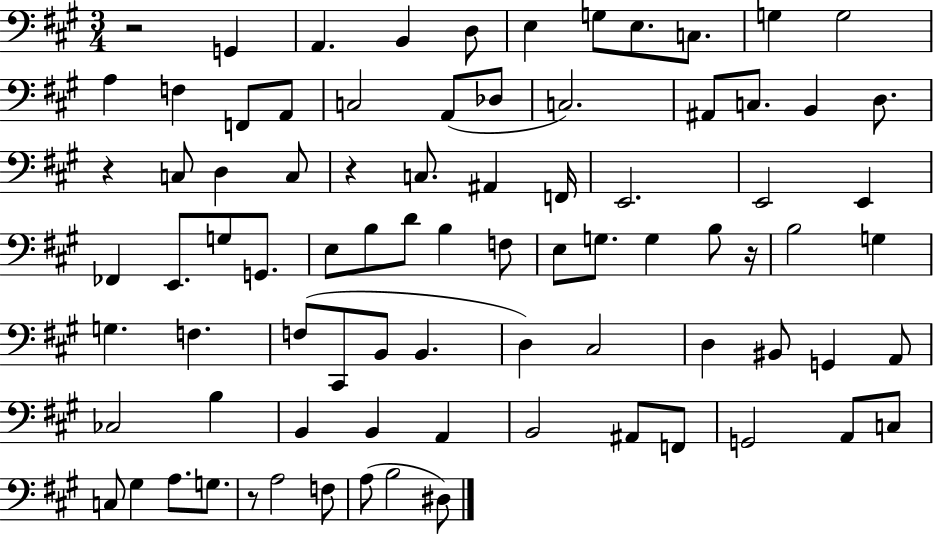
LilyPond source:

{
  \clef bass
  \numericTimeSignature
  \time 3/4
  \key a \major
  r2 g,4 | a,4. b,4 d8 | e4 g8 e8. c8. | g4 g2 | \break a4 f4 f,8 a,8 | c2 a,8( des8 | c2.) | ais,8 c8. b,4 d8. | \break r4 c8 d4 c8 | r4 c8. ais,4 f,16 | e,2. | e,2 e,4 | \break fes,4 e,8. g8 g,8. | e8 b8 d'8 b4 f8 | e8 g8. g4 b8 r16 | b2 g4 | \break g4. f4. | f8( cis,8 b,8 b,4. | d4) cis2 | d4 bis,8 g,4 a,8 | \break ces2 b4 | b,4 b,4 a,4 | b,2 ais,8 f,8 | g,2 a,8 c8 | \break c8 gis4 a8. g8. | r8 a2 f8 | a8( b2 dis8) | \bar "|."
}